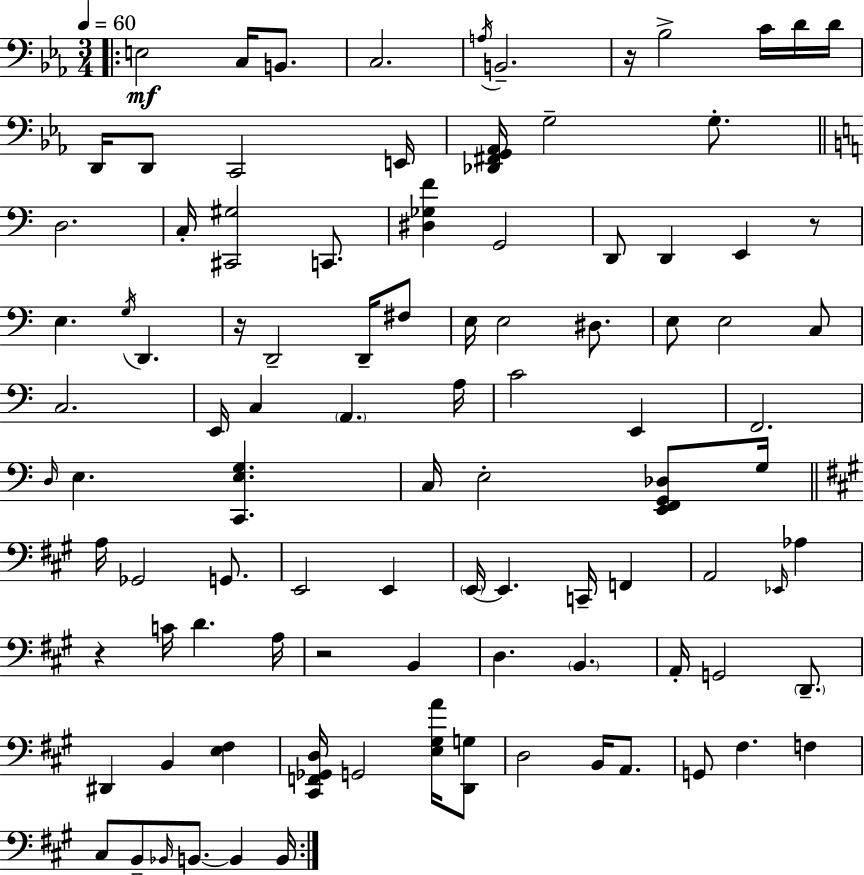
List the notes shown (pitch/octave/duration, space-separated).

E3/h C3/s B2/e. C3/h. {A3/s} B2/h. R/s Bb3/h C4/s D4/s D4/s D2/s D2/e C2/h E2/s [Db2,F#2,G2,Ab2]/s G3/h G3/e. D3/h. C3/s [C#2,G#3]/h C2/e. [D#3,Gb3,F4]/q G2/h D2/e D2/q E2/q R/e E3/q. {G3/s} D2/q. R/s D2/h D2/s F#3/e E3/s E3/h D#3/e. E3/e E3/h C3/e C3/h. E2/s C3/q A2/q. A3/s C4/h E2/q F2/h. {D3/s} E3/q. [C2,E3,G3]/q. C3/s E3/h [E2,F2,G2,Db3]/e G3/s A3/s Gb2/h G2/e. E2/h E2/q E2/s E2/q. C2/s F2/q A2/h {Eb2/s} Ab3/q R/q C4/s D4/q. A3/s R/h B2/q D3/q. B2/q. A2/s G2/h D2/e. D#2/q B2/q [E3,F#3]/q [C#2,F2,Gb2,D3]/s G2/h [E3,G#3,A4]/s [D2,G3]/e D3/h B2/s A2/e. G2/e F#3/q. F3/q C#3/e B2/e {Bb2/s} B2/e. B2/q B2/s